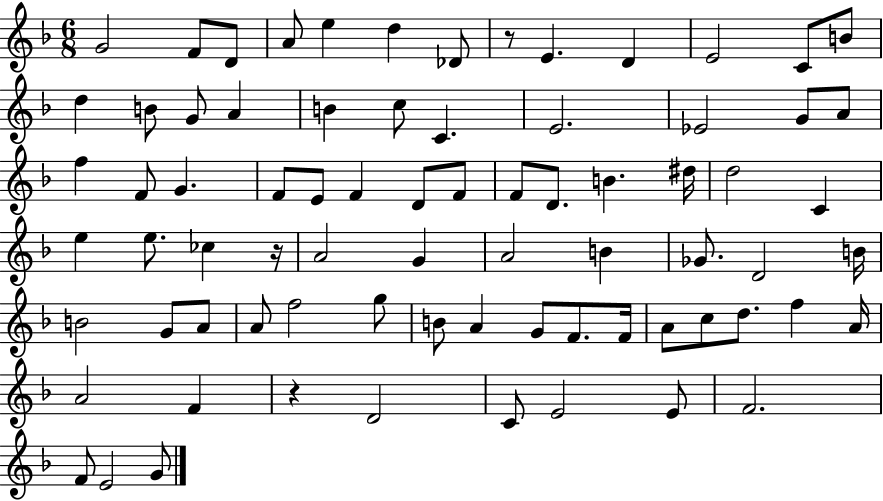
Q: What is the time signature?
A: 6/8